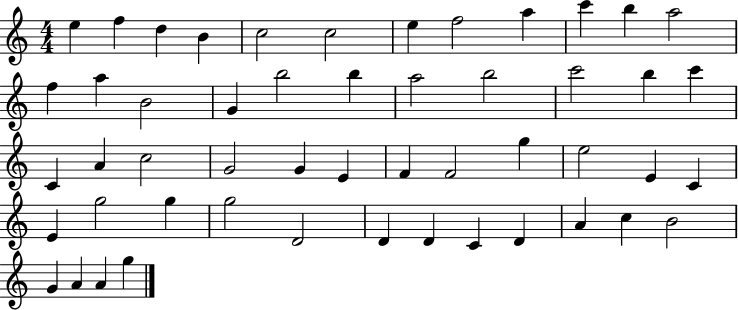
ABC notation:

X:1
T:
M:4/4
L:1/8
K:C
e2 f2 d2 B2 | c4 c4 | e2 f4 a2 | c'2 b2 a4 |
f2 a2 B4 | G2 b4 b2 | a4 b4 | c'4 b2 c'2 |
C2 A2 c4 | G4 G2 E2 | F2 F4 g2 | e4 E2 C2 |
E2 g4 g2 | g4 D4 | D2 D2 C2 D2 | A2 c2 B4 |
G2 A2 A2 g2 |]